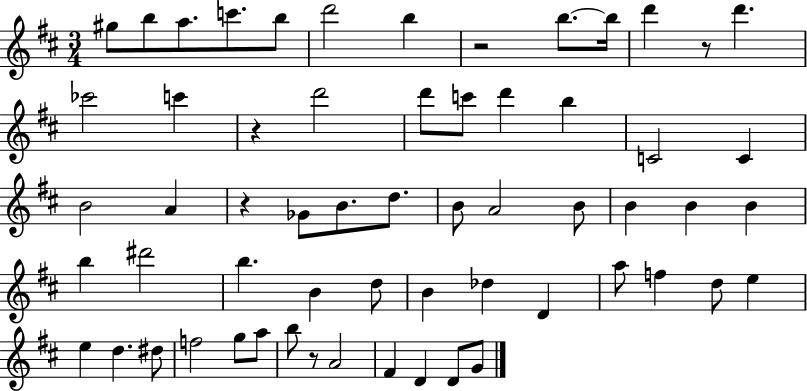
G#5/e B5/e A5/e. C6/e. B5/e D6/h B5/q R/h B5/e. B5/s D6/q R/e D6/q. Cb6/h C6/q R/q D6/h D6/e C6/e D6/q B5/q C4/h C4/q B4/h A4/q R/q Gb4/e B4/e. D5/e. B4/e A4/h B4/e B4/q B4/q B4/q B5/q D#6/h B5/q. B4/q D5/e B4/q Db5/q D4/q A5/e F5/q D5/e E5/q E5/q D5/q. D#5/e F5/h G5/e A5/e B5/e R/e A4/h F#4/q D4/q D4/e G4/e